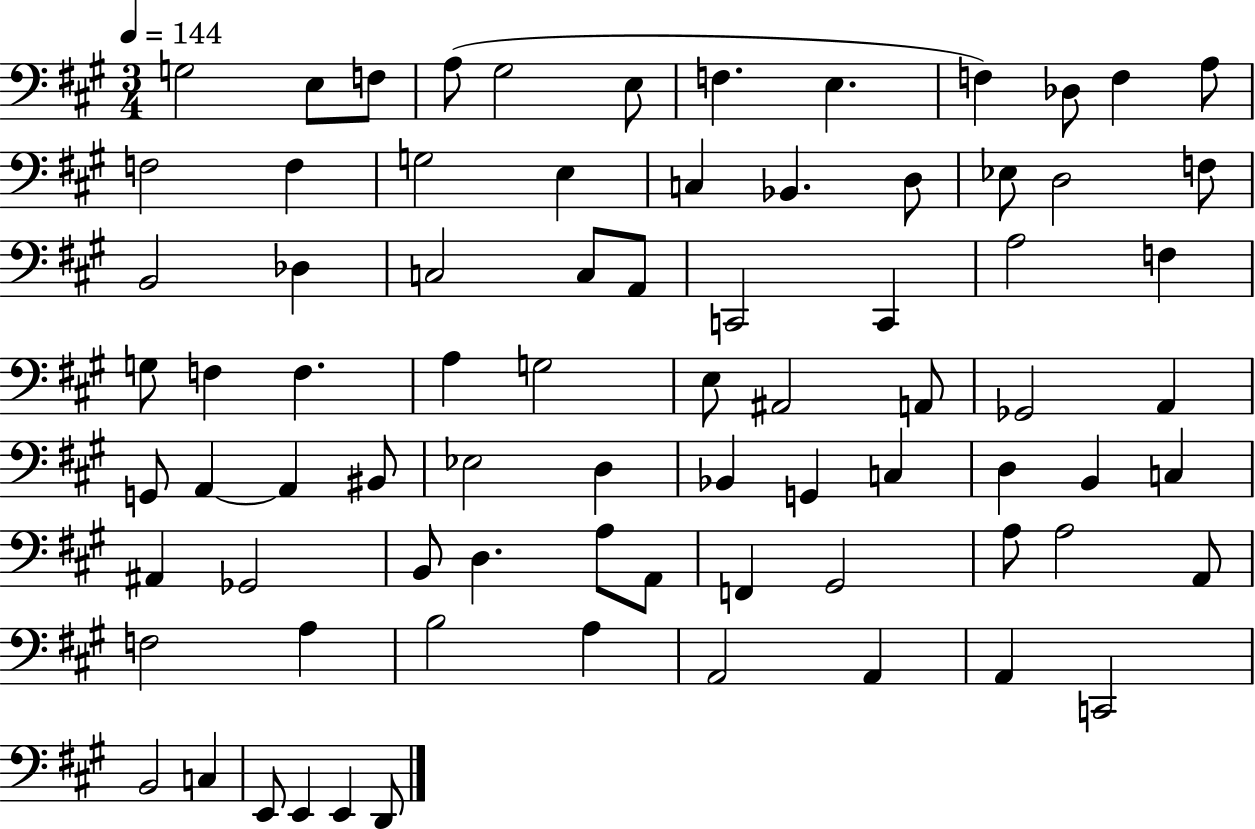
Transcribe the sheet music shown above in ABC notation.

X:1
T:
M:3/4
L:1/8
Q:1/4=144
K:A clef=bass
=G,4 E, =F, | (A, G,4 E, | =F,3 E,3 | =F,2) _D, =F,2 A, |
=F,4 =F,2 | =G,4 E,2 | =C,2 _B,,3 D, | _E, D,4 =F, |
B,,4 _D,2 | =C,4 =C, A,, | =C,,4 =C,,2 | A,4 =F,2 |
=G, =F,2 =F,3 | A,2 =G,4 | E, ^A,,4 =A,, | _G,,4 A,,2 |
=G,, A,,2- A,,2 ^B,, | _E,4 D,2 | _B,,2 =G,,2 =C,2 | D,2 B,,2 =C,2 |
^A,,2 _G,,4 | B,, D,3 A, A,, | =F,,2 G,,4 | A, A,4 A,, |
=F,4 A,2 | B,4 A,2 | A,,4 A,,2 | A,,2 =C,,4 |
B,,4 =C,2 | E,, E,,2 E,,2 D,, |]